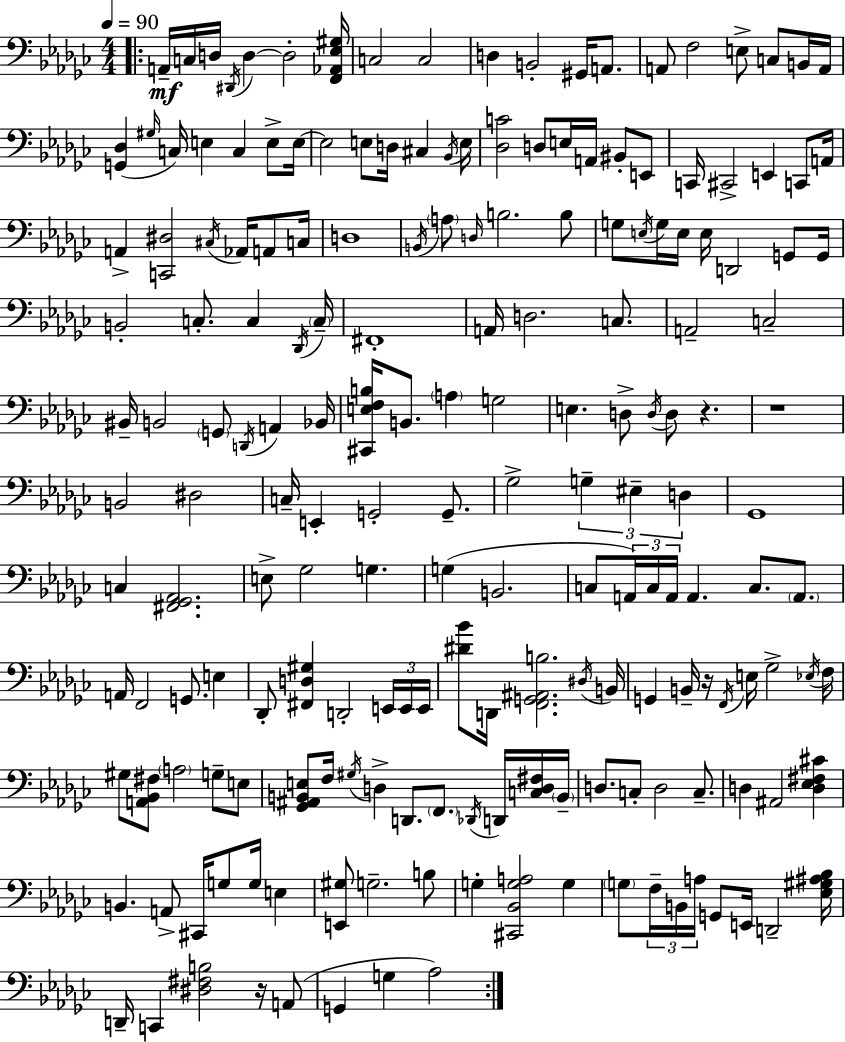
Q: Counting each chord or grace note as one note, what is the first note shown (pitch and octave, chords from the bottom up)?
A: A2